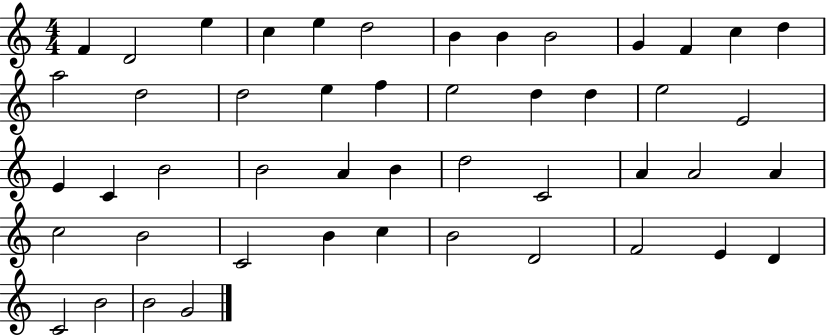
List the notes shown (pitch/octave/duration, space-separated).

F4/q D4/h E5/q C5/q E5/q D5/h B4/q B4/q B4/h G4/q F4/q C5/q D5/q A5/h D5/h D5/h E5/q F5/q E5/h D5/q D5/q E5/h E4/h E4/q C4/q B4/h B4/h A4/q B4/q D5/h C4/h A4/q A4/h A4/q C5/h B4/h C4/h B4/q C5/q B4/h D4/h F4/h E4/q D4/q C4/h B4/h B4/h G4/h